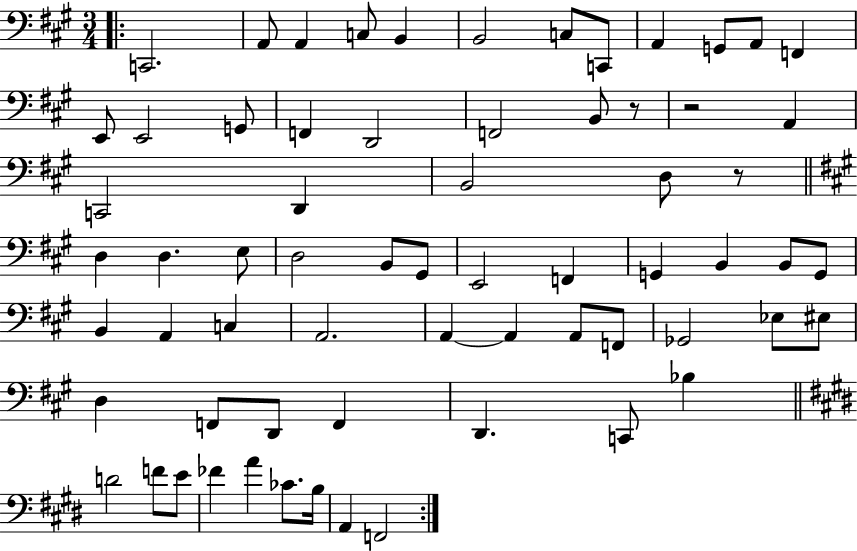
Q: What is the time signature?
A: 3/4